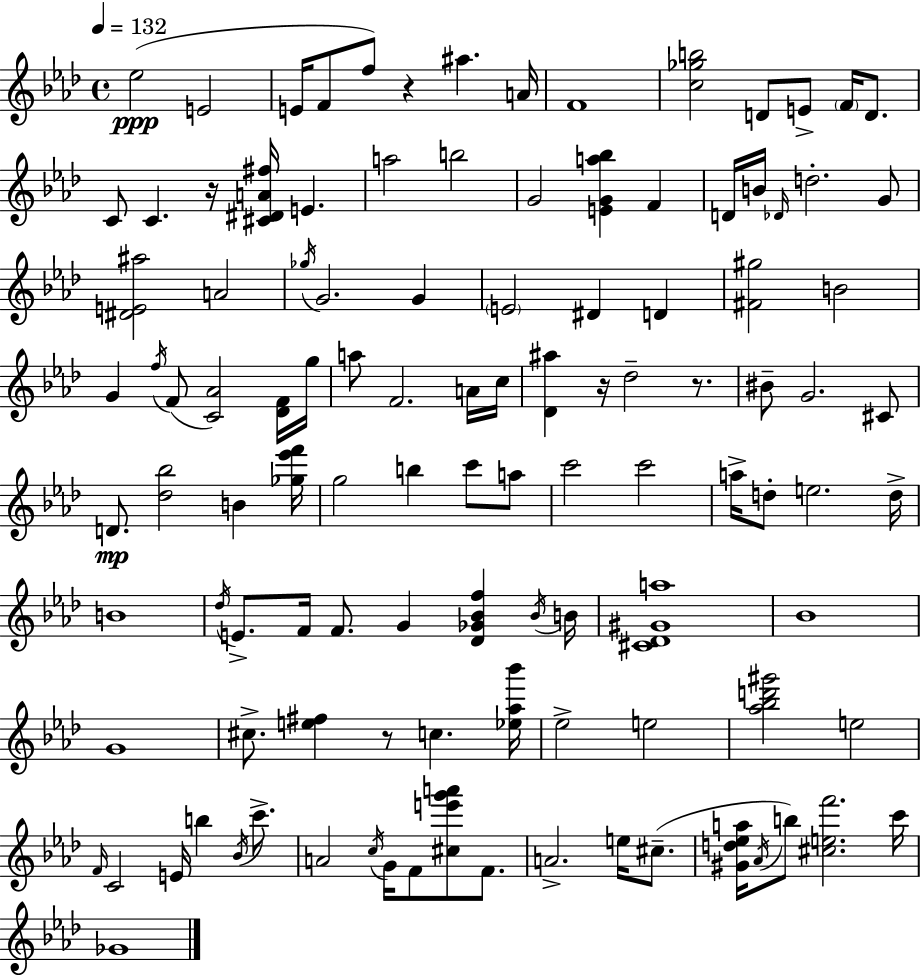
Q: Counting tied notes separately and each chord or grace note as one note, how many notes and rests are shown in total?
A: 112